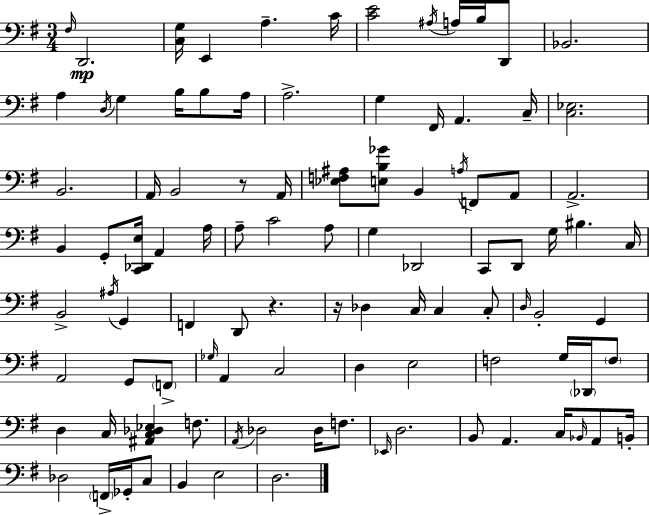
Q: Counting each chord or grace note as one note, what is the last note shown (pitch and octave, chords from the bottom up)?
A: D3